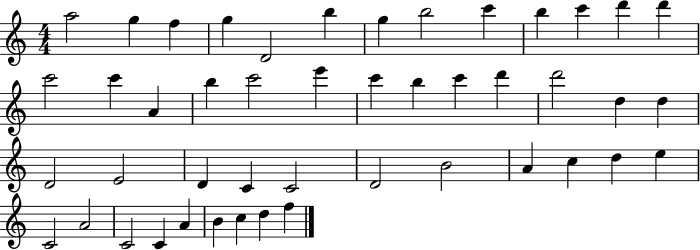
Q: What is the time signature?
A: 4/4